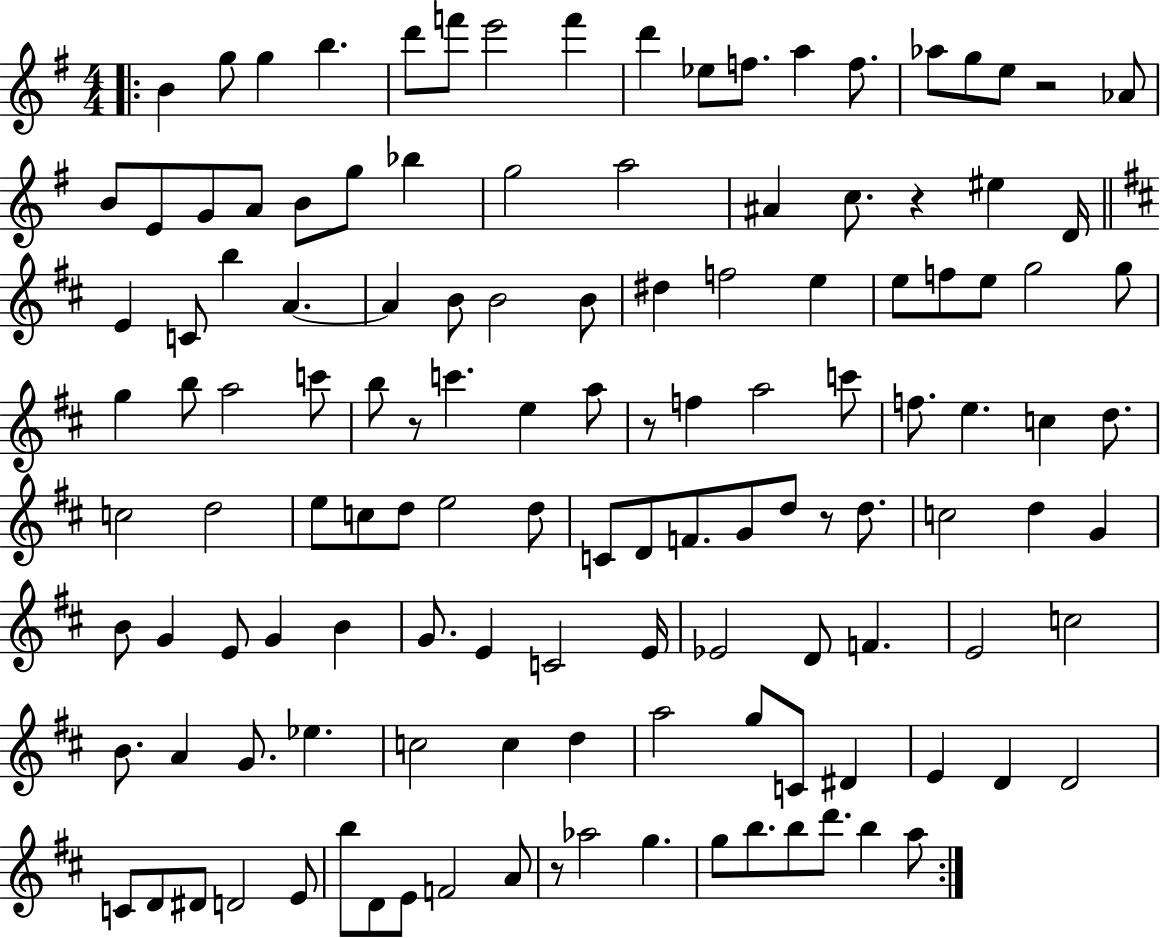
B4/q G5/e G5/q B5/q. D6/e F6/e E6/h F6/q D6/q Eb5/e F5/e. A5/q F5/e. Ab5/e G5/e E5/e R/h Ab4/e B4/e E4/e G4/e A4/e B4/e G5/e Bb5/q G5/h A5/h A#4/q C5/e. R/q E#5/q D4/s E4/q C4/e B5/q A4/q. A4/q B4/e B4/h B4/e D#5/q F5/h E5/q E5/e F5/e E5/e G5/h G5/e G5/q B5/e A5/h C6/e B5/e R/e C6/q. E5/q A5/e R/e F5/q A5/h C6/e F5/e. E5/q. C5/q D5/e. C5/h D5/h E5/e C5/e D5/e E5/h D5/e C4/e D4/e F4/e. G4/e D5/e R/e D5/e. C5/h D5/q G4/q B4/e G4/q E4/e G4/q B4/q G4/e. E4/q C4/h E4/s Eb4/h D4/e F4/q. E4/h C5/h B4/e. A4/q G4/e. Eb5/q. C5/h C5/q D5/q A5/h G5/e C4/e D#4/q E4/q D4/q D4/h C4/e D4/e D#4/e D4/h E4/e B5/e D4/e E4/e F4/h A4/e R/e Ab5/h G5/q. G5/e B5/e. B5/e D6/e. B5/q A5/e